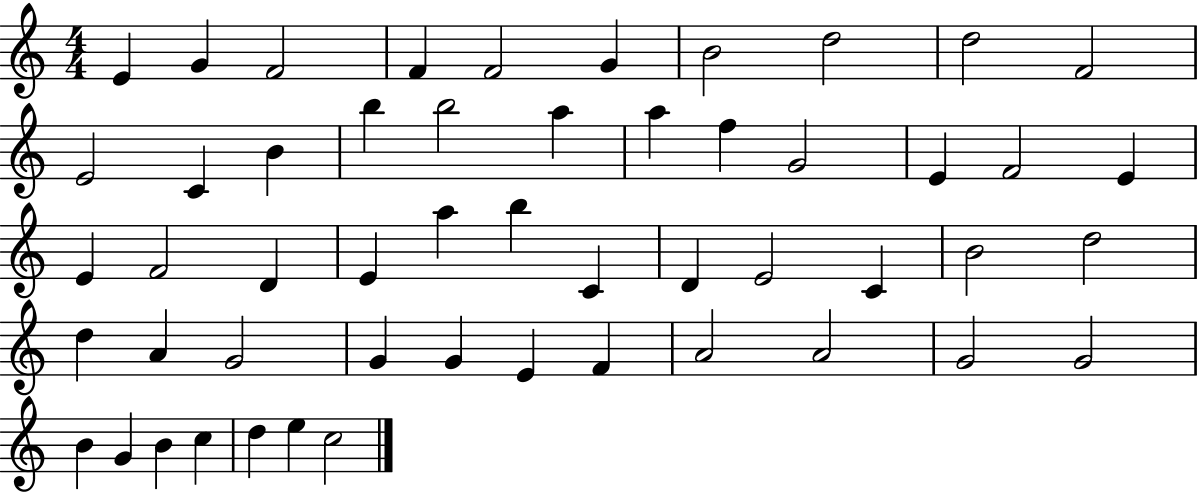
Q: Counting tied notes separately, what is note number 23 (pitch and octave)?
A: E4